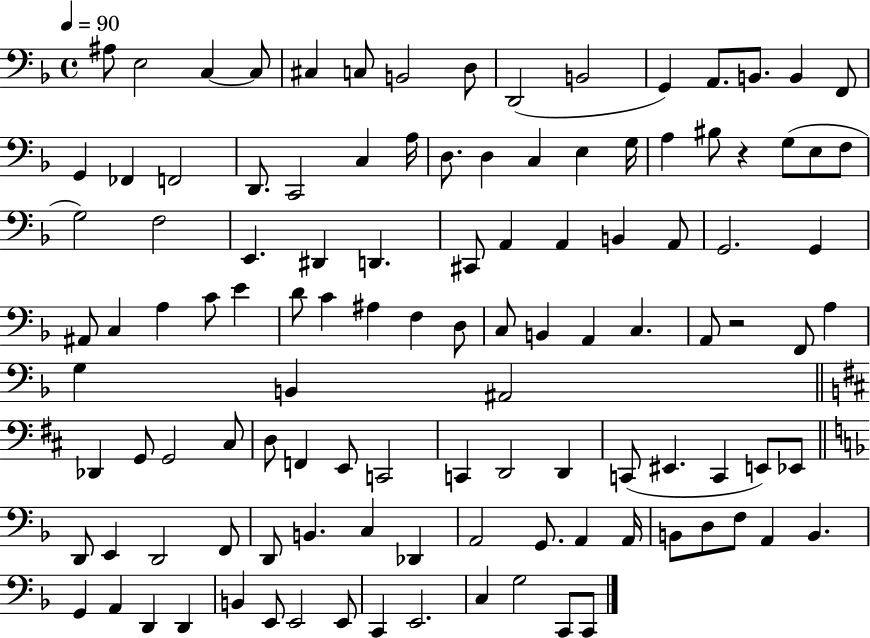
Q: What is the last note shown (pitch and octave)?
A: C2